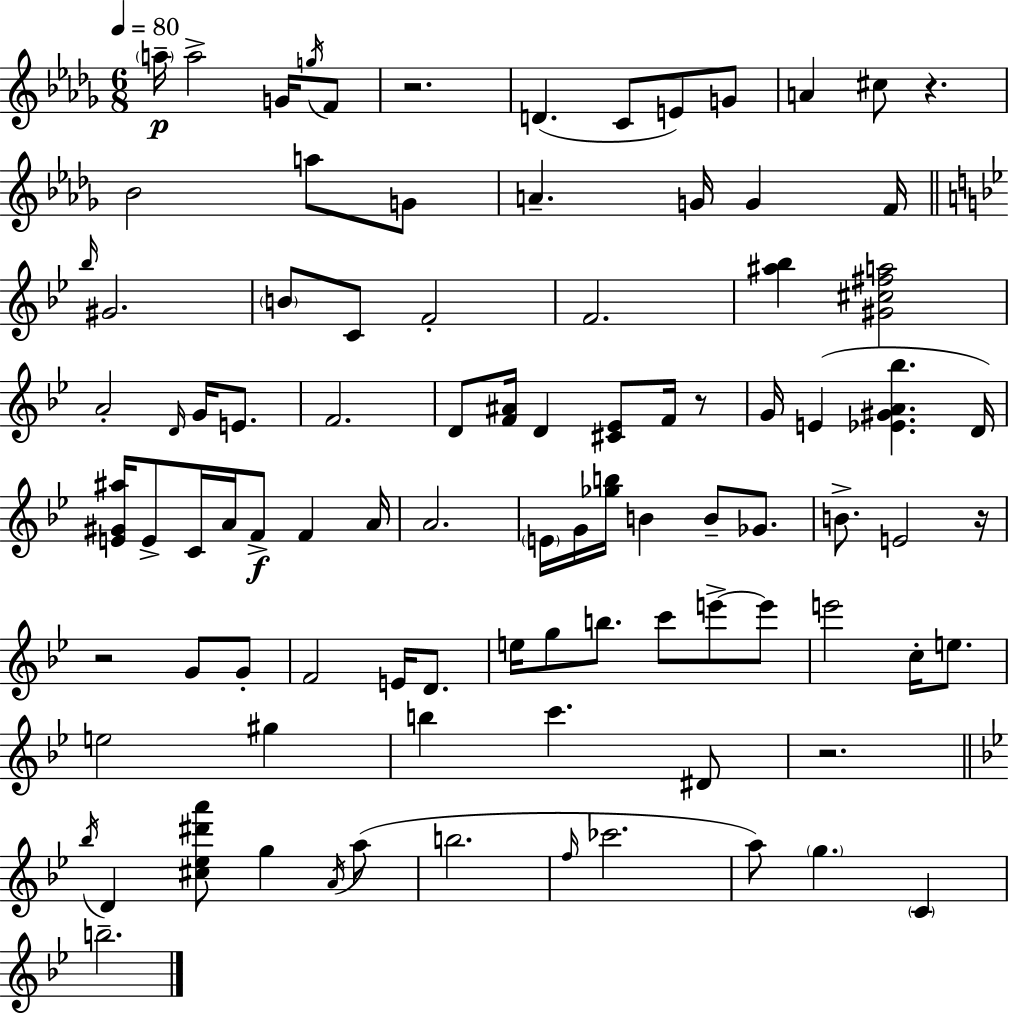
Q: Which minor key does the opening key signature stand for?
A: Bb minor